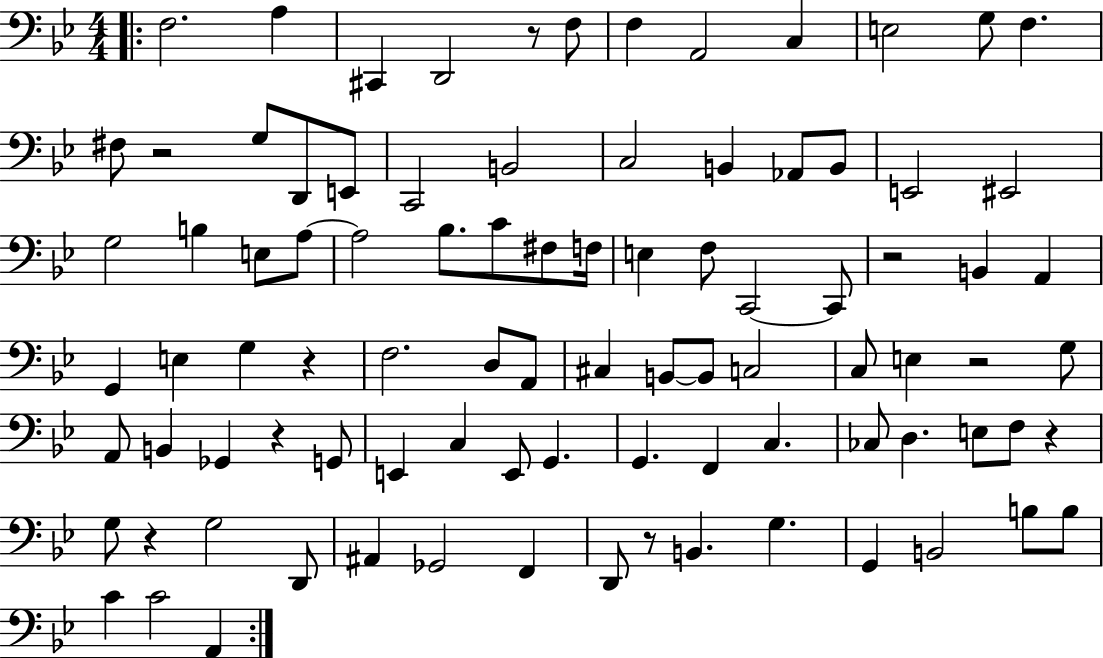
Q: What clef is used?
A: bass